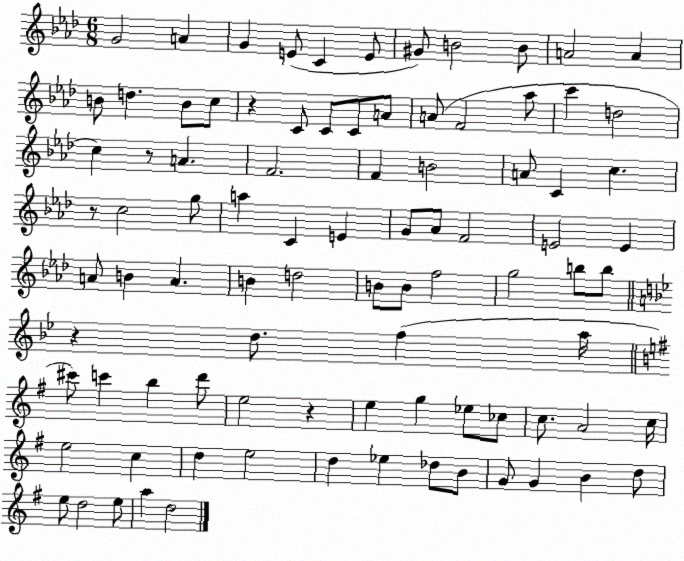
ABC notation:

X:1
T:
M:6/8
L:1/8
K:Ab
G4 =A2 | G2 (=E C2 =E | ^G) =B4 =B | =A4 =A2 |
=B =d3 =B c | z2 C C C =A | (=A F4 _a | c'2 =d4 |
c2) z =A3 | F6 | F2 =B4 | =A C2 c3 |
z c4 g | =a2 C2 =E2 | G A F4 | =E4 =E2 |
=A =B2 =A3 | =B2 =d4 | =B =B f4 | g4 =b =b ||
K:Bb
z2 d3/2 (f2 a/2 ||
K:G
^c') =c'2 b2 d' | e4 z2 | e2 g2 _e _c | c3/2 A4 c/2 |
e4 c2 | d2 e4 | d2 _e2 _d B | G G2 B2 d |
e d4 e | a2 d4 |]